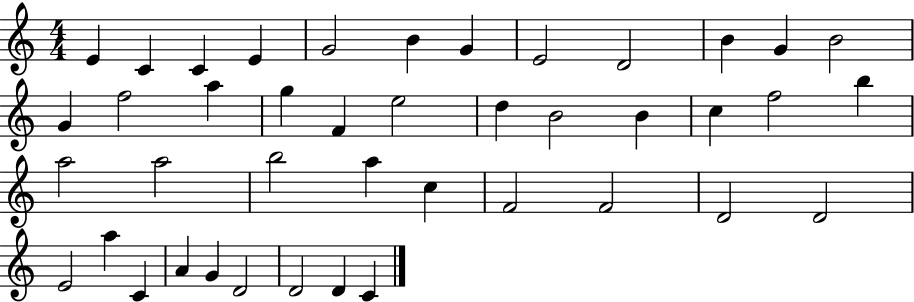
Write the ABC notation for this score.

X:1
T:
M:4/4
L:1/8
K:C
E2 C2 C2 E2 | G4 B2 G2 | E4 D4 | B2 G2 B4 |
G2 f4 a2 | g2 F2 e4 | d2 B4 B2 | c2 f4 b2 |
a4 a4 | b4 a2 c2 | F4 F4 | D4 D4 |
E4 a2 C2 | A2 G2 D4 | D4 D2 C2 |]